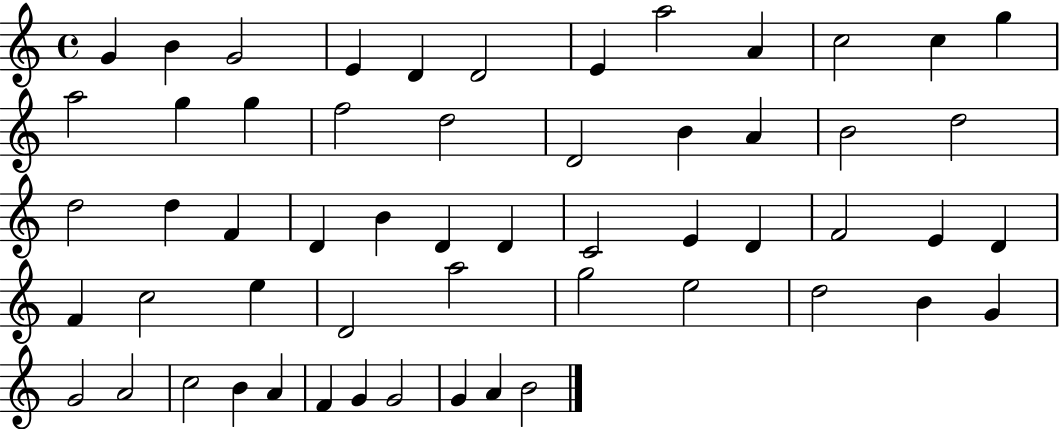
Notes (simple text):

G4/q B4/q G4/h E4/q D4/q D4/h E4/q A5/h A4/q C5/h C5/q G5/q A5/h G5/q G5/q F5/h D5/h D4/h B4/q A4/q B4/h D5/h D5/h D5/q F4/q D4/q B4/q D4/q D4/q C4/h E4/q D4/q F4/h E4/q D4/q F4/q C5/h E5/q D4/h A5/h G5/h E5/h D5/h B4/q G4/q G4/h A4/h C5/h B4/q A4/q F4/q G4/q G4/h G4/q A4/q B4/h